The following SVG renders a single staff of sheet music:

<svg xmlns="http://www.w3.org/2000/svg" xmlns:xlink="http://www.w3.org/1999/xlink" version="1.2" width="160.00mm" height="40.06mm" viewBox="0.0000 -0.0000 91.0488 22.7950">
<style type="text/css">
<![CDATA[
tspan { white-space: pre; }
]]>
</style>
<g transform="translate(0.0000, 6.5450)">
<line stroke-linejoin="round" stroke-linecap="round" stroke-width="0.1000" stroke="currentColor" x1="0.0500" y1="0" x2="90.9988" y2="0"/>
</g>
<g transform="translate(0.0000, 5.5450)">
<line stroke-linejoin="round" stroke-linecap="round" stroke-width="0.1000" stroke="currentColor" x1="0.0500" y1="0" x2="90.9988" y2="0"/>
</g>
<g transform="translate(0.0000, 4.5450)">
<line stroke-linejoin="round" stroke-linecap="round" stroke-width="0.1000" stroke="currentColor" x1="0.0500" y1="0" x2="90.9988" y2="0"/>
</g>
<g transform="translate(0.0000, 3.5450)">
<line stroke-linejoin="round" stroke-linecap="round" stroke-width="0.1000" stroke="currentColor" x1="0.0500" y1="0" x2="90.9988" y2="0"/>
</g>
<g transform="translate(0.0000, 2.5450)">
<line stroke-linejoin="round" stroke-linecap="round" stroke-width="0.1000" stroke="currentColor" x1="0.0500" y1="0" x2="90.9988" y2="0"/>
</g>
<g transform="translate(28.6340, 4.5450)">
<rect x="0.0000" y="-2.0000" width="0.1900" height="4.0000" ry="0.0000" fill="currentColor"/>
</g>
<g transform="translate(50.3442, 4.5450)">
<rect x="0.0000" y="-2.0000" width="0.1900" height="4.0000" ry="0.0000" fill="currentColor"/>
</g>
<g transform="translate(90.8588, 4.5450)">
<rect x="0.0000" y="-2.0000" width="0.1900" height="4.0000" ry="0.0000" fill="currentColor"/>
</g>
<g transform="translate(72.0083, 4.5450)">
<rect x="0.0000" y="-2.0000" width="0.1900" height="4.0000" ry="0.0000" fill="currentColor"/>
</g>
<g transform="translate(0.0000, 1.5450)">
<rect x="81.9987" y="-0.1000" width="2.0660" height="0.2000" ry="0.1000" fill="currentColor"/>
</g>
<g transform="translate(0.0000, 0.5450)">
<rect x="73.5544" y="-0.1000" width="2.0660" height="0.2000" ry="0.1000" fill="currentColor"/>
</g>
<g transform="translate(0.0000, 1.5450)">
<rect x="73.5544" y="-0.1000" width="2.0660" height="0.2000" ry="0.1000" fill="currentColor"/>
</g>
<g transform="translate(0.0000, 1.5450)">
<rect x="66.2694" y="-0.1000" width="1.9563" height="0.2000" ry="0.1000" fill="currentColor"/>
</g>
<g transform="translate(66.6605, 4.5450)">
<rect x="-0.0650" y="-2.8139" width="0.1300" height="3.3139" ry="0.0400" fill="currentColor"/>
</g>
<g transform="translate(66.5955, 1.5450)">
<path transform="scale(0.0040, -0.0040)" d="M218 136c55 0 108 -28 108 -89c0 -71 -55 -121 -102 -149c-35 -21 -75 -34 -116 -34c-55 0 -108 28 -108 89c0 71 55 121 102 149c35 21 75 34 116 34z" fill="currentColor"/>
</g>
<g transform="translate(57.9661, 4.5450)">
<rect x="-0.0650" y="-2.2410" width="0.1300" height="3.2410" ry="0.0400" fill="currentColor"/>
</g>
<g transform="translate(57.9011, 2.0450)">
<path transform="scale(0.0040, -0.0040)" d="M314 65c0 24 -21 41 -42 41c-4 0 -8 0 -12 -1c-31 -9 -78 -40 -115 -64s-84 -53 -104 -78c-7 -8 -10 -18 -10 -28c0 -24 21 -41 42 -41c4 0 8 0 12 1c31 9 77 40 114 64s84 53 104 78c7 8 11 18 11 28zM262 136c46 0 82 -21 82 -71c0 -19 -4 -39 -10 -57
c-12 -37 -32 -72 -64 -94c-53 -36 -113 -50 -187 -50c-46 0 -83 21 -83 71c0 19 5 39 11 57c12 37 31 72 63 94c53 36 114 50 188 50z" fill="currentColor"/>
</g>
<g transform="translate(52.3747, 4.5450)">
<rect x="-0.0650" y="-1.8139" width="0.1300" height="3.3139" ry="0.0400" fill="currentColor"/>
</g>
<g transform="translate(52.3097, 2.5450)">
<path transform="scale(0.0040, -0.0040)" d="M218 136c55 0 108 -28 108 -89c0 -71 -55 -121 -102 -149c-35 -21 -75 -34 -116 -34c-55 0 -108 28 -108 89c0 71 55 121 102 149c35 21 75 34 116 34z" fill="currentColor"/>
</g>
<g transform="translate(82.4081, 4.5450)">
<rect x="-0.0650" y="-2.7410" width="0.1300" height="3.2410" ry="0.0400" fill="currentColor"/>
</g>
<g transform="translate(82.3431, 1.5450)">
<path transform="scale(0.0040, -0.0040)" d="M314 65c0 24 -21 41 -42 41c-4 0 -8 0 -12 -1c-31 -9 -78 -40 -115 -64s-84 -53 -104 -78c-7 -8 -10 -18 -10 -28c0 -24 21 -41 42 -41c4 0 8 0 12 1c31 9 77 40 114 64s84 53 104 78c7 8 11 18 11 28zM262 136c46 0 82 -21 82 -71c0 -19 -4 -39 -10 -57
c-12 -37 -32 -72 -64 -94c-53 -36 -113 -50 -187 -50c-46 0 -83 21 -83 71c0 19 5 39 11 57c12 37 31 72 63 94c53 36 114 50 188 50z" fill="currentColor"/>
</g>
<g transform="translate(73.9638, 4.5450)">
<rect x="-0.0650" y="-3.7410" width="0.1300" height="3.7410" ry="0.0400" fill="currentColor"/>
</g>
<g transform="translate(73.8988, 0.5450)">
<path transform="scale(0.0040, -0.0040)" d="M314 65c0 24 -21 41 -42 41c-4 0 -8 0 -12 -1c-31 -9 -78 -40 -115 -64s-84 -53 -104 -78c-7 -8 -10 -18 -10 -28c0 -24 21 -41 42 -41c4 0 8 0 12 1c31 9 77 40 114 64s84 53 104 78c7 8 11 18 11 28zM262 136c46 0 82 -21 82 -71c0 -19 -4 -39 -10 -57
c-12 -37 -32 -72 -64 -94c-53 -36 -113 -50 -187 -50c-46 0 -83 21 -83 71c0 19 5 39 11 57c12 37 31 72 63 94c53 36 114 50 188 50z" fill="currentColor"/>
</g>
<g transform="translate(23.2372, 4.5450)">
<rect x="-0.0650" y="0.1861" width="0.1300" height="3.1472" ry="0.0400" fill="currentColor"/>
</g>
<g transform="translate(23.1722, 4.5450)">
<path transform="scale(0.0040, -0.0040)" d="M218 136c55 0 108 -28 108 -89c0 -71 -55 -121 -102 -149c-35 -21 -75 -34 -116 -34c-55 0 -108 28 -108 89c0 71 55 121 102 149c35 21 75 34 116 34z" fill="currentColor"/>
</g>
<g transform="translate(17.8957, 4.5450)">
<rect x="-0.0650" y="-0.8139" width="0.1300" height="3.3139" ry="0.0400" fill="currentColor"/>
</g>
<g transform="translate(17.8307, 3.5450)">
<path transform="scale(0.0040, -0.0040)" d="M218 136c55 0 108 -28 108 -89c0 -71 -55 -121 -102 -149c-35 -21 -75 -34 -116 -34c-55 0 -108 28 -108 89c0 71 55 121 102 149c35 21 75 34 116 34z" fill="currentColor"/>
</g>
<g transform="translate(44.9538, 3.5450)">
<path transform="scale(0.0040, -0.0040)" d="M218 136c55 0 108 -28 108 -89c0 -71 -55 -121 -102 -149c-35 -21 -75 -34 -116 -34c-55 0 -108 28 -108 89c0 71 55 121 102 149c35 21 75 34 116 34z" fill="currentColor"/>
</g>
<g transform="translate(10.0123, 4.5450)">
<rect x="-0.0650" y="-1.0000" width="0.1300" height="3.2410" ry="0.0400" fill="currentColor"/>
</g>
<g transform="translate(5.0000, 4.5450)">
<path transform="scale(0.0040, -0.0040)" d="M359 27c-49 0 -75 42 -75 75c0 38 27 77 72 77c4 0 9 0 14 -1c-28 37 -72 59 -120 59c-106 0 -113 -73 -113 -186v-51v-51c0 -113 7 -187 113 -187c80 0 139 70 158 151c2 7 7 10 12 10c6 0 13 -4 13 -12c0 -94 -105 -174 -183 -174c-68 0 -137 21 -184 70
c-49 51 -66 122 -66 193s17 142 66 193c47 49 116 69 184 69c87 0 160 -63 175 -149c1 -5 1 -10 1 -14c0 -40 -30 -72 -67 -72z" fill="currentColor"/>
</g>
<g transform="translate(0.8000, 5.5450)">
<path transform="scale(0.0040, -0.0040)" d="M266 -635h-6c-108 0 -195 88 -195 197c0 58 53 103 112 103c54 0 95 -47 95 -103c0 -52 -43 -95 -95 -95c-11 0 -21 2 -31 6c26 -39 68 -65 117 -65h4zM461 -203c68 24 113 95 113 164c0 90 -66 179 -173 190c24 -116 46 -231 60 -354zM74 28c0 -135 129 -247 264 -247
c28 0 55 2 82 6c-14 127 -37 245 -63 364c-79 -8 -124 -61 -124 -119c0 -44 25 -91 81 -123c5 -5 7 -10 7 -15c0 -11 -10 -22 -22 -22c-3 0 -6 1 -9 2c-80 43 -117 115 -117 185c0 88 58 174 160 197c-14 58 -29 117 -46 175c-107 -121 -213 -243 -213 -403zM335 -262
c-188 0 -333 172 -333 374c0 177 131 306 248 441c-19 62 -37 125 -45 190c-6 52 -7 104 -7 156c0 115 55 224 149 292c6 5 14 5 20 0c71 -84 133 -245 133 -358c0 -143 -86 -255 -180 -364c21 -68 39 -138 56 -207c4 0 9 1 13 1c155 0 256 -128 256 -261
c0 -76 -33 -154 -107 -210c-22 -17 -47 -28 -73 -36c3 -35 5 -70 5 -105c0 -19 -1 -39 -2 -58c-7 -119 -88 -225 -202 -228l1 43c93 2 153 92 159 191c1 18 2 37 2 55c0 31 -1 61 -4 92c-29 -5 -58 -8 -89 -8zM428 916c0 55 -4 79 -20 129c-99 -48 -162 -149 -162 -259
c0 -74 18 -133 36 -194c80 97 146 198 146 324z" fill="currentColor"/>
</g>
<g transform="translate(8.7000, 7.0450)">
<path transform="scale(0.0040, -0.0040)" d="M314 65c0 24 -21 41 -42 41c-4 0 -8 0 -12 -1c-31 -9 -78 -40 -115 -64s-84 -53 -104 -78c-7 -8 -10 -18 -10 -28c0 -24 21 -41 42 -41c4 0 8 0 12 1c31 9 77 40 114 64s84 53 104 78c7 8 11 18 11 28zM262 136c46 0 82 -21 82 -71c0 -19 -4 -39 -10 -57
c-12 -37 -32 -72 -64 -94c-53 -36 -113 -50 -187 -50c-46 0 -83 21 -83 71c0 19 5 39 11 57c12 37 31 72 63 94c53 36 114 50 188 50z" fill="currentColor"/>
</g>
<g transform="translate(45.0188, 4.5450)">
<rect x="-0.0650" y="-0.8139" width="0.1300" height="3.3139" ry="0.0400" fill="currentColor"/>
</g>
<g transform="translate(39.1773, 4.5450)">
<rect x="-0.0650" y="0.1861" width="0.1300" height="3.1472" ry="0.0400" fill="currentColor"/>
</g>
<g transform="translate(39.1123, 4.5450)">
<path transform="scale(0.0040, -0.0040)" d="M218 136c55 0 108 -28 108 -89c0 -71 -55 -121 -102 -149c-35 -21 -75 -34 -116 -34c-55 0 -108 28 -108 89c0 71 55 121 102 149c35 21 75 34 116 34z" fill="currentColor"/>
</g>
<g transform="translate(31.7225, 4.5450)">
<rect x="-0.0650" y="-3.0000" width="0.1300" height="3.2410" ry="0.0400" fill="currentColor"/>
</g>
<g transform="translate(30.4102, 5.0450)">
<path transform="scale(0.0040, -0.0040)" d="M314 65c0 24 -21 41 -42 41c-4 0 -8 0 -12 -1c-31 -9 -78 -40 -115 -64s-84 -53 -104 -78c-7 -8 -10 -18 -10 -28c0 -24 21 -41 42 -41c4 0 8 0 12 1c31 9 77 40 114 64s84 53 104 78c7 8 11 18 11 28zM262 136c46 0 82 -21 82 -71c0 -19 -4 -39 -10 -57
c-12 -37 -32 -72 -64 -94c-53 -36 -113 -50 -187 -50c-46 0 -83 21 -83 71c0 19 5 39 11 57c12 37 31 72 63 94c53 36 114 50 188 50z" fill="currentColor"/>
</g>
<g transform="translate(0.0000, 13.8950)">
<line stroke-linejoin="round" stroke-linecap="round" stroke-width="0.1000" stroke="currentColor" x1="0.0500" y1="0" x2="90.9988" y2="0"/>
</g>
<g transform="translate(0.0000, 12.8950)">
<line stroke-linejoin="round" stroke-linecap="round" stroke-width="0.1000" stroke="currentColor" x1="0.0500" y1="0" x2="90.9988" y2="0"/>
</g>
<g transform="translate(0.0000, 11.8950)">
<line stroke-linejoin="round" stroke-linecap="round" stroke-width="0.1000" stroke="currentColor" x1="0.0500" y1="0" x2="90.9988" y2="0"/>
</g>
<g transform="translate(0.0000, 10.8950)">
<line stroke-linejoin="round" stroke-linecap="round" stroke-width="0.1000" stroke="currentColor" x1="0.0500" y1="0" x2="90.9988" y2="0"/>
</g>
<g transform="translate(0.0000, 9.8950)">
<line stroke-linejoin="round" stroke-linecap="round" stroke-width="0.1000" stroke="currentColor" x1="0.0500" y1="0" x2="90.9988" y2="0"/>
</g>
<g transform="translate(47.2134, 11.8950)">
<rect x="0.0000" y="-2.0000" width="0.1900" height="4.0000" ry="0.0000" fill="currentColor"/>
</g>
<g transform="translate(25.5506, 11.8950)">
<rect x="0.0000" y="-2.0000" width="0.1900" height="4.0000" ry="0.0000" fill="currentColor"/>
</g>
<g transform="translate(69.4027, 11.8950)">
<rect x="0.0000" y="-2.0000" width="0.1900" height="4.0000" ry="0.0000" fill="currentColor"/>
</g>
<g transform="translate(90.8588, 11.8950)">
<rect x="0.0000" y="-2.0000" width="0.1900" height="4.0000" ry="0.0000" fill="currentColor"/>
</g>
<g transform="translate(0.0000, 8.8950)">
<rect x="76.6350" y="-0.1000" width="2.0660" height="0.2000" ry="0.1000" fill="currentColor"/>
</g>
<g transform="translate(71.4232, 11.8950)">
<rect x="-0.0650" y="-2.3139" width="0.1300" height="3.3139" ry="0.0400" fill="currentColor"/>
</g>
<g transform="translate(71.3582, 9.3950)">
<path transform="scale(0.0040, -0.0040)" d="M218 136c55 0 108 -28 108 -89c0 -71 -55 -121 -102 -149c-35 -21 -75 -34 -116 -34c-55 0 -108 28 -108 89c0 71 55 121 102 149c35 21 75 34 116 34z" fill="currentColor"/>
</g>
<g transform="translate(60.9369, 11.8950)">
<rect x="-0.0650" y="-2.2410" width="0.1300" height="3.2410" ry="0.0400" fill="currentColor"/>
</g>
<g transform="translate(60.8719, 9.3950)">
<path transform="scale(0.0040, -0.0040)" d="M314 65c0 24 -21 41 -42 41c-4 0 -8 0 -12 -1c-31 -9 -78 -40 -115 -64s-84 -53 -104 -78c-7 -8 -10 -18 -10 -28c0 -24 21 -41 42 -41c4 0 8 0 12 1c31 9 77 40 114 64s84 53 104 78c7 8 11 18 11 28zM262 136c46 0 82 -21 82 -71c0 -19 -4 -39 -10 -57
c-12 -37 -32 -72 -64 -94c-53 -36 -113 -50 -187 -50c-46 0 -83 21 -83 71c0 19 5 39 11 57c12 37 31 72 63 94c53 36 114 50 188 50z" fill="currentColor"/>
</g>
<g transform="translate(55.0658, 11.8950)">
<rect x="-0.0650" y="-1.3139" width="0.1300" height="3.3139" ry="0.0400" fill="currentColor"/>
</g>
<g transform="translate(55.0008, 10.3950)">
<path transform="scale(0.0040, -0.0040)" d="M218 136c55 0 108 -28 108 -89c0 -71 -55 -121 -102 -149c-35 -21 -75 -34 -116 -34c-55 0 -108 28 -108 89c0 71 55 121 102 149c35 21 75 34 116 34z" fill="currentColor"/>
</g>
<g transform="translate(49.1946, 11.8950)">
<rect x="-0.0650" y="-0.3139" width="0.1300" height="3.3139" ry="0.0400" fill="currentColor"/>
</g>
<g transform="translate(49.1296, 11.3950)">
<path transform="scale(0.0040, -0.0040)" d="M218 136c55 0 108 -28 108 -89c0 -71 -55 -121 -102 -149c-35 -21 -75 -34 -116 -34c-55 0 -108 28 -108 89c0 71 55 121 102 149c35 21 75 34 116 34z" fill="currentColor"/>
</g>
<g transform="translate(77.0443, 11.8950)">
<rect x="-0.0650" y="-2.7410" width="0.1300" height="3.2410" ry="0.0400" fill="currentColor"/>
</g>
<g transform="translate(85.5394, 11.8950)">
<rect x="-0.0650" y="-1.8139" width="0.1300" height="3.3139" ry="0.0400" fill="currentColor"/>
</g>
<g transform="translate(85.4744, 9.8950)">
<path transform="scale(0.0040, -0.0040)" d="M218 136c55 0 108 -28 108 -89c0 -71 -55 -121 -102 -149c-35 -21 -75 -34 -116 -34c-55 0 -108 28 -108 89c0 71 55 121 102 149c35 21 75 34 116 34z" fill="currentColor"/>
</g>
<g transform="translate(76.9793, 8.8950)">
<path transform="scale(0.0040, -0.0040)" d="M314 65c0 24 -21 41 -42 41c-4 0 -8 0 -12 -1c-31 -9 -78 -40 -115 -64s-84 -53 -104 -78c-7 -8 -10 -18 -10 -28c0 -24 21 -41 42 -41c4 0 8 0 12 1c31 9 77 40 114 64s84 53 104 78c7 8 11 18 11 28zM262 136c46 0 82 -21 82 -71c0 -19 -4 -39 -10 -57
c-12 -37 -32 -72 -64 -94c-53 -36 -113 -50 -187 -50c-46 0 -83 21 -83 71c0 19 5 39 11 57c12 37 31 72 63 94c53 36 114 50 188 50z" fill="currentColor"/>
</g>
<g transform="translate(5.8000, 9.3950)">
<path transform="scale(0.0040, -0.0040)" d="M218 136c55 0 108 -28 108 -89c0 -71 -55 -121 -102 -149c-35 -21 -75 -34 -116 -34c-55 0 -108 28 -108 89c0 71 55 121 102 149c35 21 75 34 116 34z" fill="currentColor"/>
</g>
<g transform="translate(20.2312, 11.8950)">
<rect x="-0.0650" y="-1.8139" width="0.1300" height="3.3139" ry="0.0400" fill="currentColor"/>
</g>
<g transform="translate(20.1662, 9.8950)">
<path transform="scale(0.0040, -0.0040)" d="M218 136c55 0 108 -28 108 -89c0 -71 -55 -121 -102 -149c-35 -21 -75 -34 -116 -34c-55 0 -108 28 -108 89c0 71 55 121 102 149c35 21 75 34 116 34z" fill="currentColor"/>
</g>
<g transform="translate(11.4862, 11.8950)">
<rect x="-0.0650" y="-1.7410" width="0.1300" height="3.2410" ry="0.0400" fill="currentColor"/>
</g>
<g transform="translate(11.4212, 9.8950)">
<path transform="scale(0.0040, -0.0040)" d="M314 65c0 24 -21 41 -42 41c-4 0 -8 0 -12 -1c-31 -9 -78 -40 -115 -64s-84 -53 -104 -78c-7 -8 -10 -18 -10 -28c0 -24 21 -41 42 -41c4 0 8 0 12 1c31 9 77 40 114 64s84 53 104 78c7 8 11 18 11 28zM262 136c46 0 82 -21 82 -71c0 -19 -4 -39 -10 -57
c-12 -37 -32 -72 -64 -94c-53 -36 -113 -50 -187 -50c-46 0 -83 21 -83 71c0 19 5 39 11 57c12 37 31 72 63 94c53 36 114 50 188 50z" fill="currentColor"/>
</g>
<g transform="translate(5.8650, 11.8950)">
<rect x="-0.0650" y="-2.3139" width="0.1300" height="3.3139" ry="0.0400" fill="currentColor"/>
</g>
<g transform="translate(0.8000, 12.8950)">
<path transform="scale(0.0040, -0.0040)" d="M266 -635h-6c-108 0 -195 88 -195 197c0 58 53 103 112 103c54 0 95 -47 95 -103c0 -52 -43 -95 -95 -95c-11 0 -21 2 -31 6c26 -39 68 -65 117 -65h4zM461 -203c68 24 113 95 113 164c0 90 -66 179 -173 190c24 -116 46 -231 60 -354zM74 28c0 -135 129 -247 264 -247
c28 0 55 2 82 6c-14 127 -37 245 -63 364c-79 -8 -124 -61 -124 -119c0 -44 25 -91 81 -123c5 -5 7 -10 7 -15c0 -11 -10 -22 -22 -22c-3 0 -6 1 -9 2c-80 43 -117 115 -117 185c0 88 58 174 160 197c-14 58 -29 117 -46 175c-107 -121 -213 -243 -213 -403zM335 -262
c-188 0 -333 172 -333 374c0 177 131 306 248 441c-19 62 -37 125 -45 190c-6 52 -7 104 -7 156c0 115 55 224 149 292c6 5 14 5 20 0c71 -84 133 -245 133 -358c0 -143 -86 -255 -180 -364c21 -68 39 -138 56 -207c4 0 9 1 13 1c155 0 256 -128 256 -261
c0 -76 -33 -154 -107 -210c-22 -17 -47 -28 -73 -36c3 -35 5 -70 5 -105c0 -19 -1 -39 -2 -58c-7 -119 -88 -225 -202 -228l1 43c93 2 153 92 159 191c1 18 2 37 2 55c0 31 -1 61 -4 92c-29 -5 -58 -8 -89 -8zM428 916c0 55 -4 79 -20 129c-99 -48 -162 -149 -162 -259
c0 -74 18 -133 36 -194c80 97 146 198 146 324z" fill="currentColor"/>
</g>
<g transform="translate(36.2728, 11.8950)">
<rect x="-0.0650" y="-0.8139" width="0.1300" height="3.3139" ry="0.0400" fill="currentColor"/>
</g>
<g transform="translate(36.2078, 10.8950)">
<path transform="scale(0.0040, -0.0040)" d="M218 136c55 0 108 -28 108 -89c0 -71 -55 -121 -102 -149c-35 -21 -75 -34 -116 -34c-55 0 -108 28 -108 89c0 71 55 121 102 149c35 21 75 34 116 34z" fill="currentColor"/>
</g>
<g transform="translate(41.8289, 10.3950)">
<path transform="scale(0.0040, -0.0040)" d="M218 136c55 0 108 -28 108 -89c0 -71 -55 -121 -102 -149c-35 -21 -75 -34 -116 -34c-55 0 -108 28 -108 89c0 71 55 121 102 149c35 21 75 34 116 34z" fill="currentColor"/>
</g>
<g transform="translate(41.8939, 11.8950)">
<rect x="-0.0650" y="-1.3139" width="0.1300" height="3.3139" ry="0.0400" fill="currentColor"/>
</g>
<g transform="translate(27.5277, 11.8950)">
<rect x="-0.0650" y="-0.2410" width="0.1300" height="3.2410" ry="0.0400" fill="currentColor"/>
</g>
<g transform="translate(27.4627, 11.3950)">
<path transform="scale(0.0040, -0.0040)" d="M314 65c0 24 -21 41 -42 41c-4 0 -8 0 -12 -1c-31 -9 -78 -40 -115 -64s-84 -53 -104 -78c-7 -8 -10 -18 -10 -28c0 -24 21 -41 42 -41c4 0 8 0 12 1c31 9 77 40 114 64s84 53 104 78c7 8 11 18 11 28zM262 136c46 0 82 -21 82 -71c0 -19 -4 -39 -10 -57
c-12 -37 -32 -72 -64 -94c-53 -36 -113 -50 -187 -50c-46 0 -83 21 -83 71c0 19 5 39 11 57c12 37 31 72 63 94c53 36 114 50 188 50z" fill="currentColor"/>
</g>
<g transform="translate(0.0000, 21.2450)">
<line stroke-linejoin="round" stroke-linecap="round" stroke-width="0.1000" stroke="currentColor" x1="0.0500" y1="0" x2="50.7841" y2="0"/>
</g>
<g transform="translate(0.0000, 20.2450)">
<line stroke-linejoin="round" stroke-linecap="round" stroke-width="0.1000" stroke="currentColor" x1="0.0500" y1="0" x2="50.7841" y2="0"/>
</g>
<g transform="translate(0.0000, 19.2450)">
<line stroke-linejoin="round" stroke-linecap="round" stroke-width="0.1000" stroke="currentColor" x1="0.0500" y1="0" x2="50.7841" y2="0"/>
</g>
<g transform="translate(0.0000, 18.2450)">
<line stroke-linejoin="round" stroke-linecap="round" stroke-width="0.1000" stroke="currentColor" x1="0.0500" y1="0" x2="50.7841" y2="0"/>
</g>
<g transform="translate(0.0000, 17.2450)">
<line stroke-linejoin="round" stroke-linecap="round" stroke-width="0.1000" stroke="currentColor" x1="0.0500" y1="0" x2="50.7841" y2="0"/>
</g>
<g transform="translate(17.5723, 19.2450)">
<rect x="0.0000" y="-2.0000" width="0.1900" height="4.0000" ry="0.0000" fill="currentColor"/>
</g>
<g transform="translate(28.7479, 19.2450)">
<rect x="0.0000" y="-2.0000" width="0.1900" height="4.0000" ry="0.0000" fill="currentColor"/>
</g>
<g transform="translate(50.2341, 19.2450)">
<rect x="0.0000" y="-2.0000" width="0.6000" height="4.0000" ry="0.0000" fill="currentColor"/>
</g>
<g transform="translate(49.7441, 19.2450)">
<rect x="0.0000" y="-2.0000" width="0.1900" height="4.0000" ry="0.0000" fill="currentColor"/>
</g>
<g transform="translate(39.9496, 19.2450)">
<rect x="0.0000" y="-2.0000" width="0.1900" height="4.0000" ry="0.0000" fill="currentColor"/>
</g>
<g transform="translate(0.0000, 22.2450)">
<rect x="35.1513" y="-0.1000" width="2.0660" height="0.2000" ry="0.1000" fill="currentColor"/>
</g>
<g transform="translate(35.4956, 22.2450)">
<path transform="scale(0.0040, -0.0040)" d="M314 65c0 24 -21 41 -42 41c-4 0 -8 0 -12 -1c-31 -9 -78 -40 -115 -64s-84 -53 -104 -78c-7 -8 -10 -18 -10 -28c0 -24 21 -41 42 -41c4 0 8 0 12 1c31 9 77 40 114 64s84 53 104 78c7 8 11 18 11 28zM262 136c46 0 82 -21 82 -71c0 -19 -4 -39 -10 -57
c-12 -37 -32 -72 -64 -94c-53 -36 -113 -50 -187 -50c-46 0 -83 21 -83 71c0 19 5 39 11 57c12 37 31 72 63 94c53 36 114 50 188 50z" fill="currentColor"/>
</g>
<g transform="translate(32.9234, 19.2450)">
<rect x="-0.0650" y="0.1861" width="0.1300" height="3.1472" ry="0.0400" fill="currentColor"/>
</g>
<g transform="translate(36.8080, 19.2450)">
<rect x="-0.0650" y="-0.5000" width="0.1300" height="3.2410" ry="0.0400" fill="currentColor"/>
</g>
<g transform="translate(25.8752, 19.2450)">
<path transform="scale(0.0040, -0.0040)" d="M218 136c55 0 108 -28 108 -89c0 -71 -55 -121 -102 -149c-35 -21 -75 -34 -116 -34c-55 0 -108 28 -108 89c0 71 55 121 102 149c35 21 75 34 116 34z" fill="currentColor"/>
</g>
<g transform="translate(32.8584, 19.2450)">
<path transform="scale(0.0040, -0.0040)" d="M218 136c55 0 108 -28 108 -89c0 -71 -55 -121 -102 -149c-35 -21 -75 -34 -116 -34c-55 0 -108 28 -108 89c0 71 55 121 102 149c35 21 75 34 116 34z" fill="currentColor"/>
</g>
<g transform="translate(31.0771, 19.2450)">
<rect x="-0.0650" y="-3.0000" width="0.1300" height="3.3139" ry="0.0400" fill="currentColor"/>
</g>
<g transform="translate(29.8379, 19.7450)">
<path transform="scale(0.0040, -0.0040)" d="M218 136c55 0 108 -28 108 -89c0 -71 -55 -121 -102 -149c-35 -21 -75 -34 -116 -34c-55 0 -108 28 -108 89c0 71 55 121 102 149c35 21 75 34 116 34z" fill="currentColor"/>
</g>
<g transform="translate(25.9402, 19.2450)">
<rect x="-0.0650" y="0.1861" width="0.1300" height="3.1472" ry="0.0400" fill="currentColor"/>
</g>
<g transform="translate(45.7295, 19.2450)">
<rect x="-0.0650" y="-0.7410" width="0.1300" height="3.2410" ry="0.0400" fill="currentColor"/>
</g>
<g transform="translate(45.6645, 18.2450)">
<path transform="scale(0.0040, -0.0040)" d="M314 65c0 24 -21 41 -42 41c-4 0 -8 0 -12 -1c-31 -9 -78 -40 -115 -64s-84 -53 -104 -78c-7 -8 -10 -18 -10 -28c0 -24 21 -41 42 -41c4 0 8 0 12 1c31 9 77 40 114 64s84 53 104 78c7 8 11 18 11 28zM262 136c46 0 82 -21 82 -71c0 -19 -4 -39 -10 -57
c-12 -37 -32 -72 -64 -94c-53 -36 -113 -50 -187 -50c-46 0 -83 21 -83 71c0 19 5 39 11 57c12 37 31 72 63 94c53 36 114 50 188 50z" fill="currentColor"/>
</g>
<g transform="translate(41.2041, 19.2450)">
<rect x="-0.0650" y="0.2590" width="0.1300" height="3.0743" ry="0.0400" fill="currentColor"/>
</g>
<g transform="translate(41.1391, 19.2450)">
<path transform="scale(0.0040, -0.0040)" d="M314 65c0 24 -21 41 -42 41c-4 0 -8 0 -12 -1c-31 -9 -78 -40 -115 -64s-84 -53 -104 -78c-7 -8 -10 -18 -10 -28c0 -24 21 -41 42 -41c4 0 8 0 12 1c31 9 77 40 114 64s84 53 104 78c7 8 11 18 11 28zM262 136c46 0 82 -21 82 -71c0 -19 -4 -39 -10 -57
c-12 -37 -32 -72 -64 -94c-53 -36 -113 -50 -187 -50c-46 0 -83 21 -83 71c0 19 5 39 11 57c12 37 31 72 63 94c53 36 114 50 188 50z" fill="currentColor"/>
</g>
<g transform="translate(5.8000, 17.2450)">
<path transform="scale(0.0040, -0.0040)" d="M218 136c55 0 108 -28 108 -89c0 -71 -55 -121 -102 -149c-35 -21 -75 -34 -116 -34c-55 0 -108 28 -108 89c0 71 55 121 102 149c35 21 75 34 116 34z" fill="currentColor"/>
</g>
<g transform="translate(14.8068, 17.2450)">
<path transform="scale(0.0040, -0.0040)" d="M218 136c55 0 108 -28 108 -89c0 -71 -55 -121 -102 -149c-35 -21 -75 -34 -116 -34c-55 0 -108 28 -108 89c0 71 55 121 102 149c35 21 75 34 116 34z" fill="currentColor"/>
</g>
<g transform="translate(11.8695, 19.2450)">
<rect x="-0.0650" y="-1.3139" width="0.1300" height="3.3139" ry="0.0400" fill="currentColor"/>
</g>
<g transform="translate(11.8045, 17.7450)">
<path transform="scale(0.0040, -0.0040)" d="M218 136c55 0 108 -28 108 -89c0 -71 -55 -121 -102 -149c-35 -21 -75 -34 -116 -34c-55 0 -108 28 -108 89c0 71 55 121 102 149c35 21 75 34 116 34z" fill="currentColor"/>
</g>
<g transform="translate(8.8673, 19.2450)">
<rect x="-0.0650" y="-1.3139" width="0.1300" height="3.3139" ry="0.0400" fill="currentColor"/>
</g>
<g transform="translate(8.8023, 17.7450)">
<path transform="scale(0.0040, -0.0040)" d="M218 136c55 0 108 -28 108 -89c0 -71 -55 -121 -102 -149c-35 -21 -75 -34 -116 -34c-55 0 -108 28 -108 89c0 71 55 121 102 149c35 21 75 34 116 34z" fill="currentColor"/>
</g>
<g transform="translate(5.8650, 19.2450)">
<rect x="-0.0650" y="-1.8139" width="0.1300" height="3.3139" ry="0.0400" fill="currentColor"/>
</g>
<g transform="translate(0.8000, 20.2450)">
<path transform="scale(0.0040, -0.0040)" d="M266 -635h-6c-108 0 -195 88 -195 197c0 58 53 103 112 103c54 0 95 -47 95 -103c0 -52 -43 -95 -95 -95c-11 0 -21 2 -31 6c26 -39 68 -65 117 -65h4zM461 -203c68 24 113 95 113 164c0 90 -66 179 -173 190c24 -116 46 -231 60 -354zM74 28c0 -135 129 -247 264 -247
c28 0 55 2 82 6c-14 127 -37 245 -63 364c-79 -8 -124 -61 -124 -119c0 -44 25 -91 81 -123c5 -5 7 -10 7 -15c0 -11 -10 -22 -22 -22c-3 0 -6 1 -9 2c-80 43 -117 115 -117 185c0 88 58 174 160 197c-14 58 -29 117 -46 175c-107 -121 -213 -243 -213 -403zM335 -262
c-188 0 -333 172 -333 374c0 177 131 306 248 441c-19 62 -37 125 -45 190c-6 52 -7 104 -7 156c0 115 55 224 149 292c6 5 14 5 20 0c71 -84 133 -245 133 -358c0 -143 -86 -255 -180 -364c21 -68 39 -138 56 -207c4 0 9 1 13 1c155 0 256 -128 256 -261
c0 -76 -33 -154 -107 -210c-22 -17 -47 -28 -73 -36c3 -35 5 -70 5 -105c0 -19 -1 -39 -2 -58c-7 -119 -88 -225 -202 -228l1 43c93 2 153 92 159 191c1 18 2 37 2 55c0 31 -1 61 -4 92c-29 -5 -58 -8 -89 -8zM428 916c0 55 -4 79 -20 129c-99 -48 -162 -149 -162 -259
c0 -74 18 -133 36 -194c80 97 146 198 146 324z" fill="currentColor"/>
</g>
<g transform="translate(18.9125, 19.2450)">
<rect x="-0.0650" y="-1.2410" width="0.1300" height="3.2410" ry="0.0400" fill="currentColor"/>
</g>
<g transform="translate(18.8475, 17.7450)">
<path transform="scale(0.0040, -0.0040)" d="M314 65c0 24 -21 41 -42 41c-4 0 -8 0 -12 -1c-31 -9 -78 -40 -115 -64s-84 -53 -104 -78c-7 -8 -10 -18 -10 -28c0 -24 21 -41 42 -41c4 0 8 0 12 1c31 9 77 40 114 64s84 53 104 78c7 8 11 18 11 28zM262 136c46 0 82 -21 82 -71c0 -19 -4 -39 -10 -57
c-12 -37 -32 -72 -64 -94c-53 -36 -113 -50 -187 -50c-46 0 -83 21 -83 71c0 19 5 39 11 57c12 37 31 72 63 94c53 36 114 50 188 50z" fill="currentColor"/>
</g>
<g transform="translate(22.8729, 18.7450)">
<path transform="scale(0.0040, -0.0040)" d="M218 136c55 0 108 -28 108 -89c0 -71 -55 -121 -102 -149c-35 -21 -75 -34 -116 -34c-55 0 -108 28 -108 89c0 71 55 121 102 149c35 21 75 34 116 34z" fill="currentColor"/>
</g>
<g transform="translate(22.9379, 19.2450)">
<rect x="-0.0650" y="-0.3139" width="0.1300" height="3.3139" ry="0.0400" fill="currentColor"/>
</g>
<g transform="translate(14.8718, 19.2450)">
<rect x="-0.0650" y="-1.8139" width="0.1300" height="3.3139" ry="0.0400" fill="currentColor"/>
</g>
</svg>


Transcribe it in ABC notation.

X:1
T:
M:C
L:1/8
K:C
D4 d2 B2 | A4 B2 d2 | f2 g4 a2 | c'4 a4 |
g2 f4 f2 | c4 d2 e2 | c2 e2 g4 | g2 a4 f2 |
f2 e2 e2 f2 | e4 c2 B2 | A2 B2 C4 | B4 d4 |]